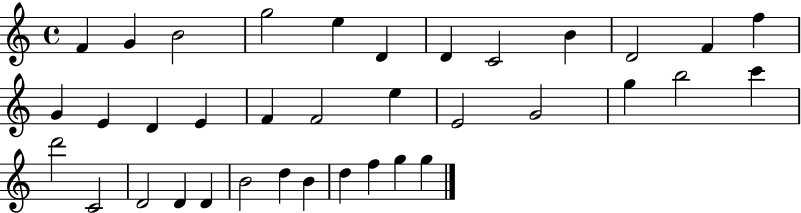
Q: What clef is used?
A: treble